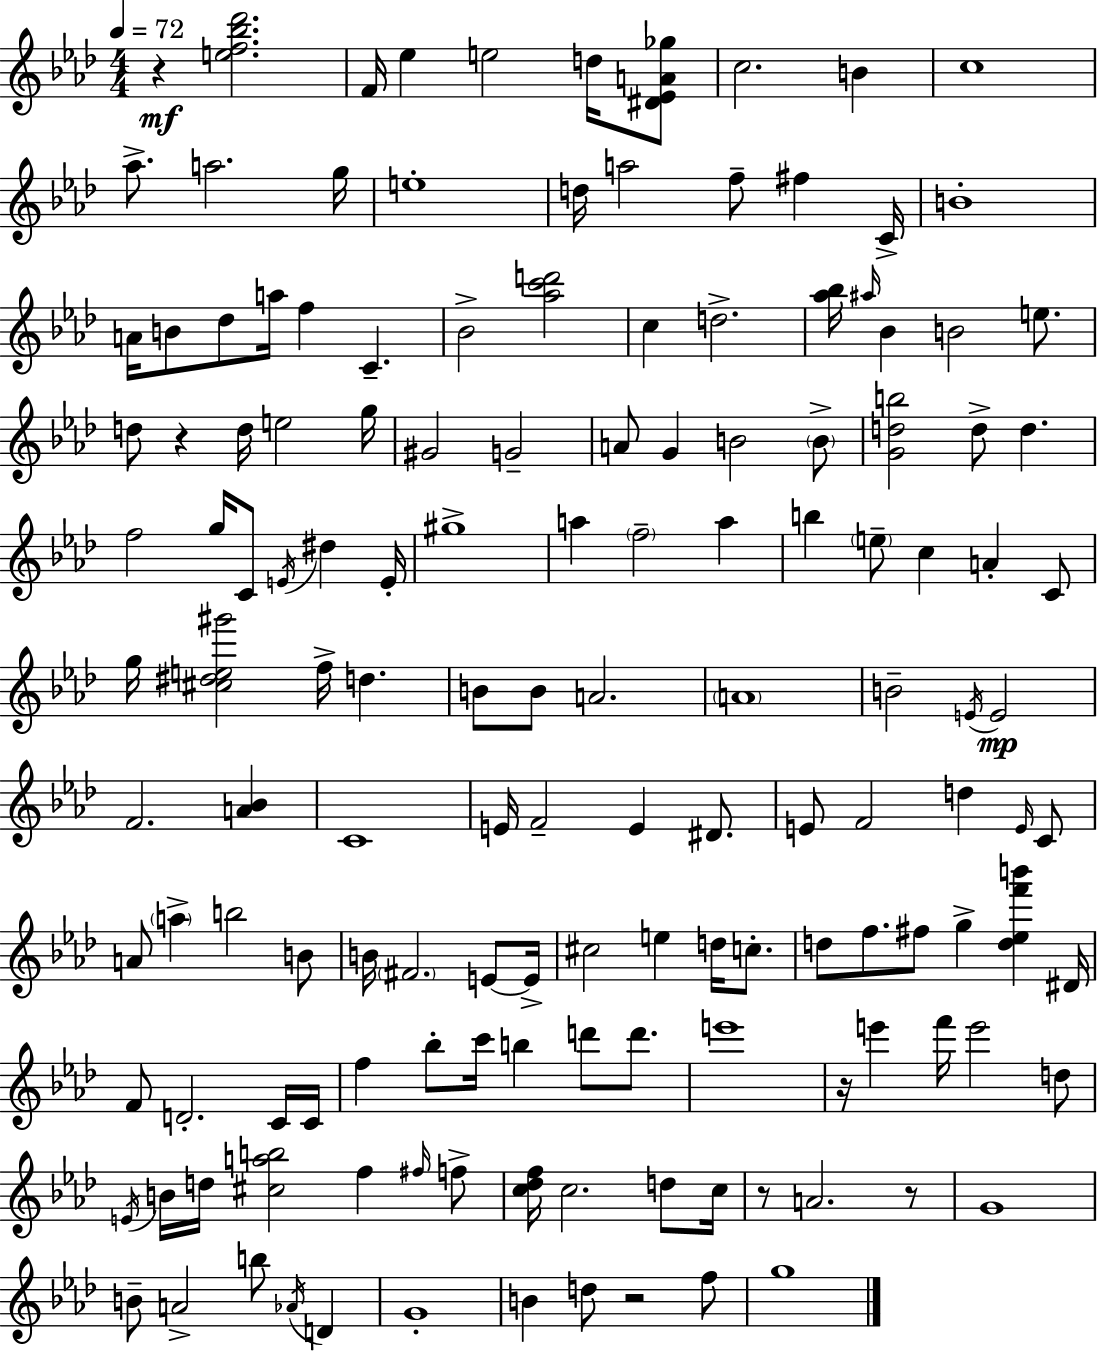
R/q [E5,F5,Bb5,Db6]/h. F4/s Eb5/q E5/h D5/s [D#4,Eb4,A4,Gb5]/e C5/h. B4/q C5/w Ab5/e. A5/h. G5/s E5/w D5/s A5/h F5/e F#5/q C4/s B4/w A4/s B4/e Db5/e A5/s F5/q C4/q. Bb4/h [Ab5,C6,D6]/h C5/q D5/h. [Ab5,Bb5]/s {A#5/s} Bb4/q B4/h E5/e. D5/e R/q D5/s E5/h G5/s G#4/h G4/h A4/e G4/q B4/h B4/e [G4,D5,B5]/h D5/e D5/q. F5/h G5/s C4/e {E4/s} D#5/q E4/s G#5/w A5/q F5/h A5/q B5/q E5/e C5/q A4/q C4/e G5/s [C#5,D#5,E5,G#6]/h F5/s D5/q. B4/e B4/e A4/h. A4/w B4/h {E4/s} E4/h F4/h. [A4,Bb4]/q C4/w E4/s F4/h E4/q D#4/e. E4/e F4/h D5/q {E4/s} C4/e A4/e A5/q B5/h B4/e B4/s F#4/h. E4/e E4/s C#5/h E5/q D5/s C5/e. D5/e F5/e. F#5/e G5/q [D5,Eb5,F6,B6]/q D#4/s F4/e D4/h. C4/s C4/s F5/q Bb5/e C6/s B5/q D6/e D6/e. E6/w R/s E6/q F6/s E6/h D5/e {E4/s} B4/s D5/s [C#5,A5,B5]/h F5/q {F#5/s} F5/e [C5,Db5,F5]/s C5/h. D5/e C5/s R/e A4/h. R/e G4/w B4/e A4/h B5/e {Ab4/s} D4/q G4/w B4/q D5/e R/h F5/e G5/w